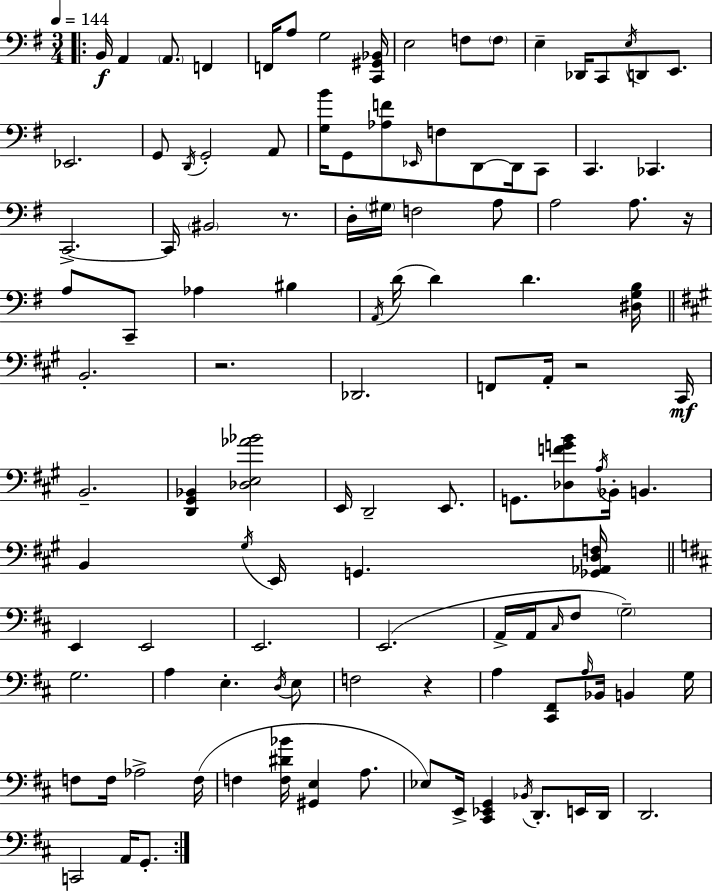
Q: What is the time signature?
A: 3/4